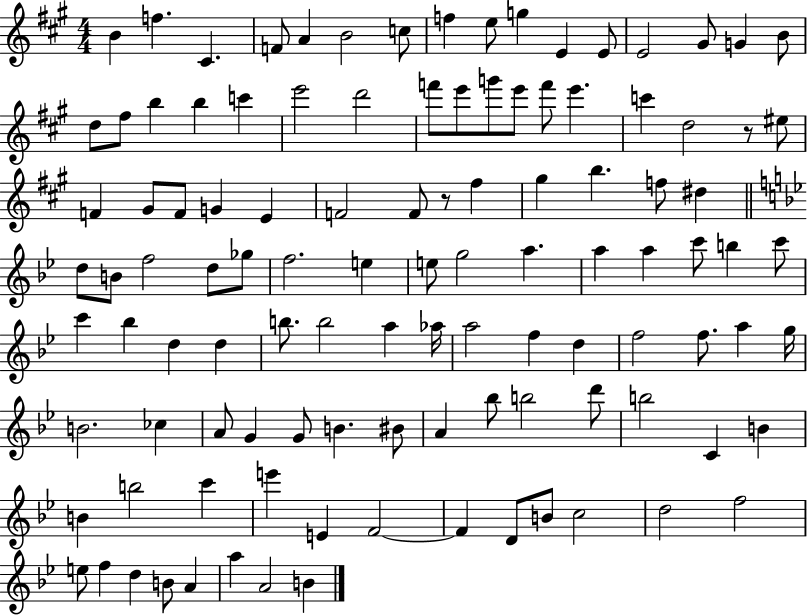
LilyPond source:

{
  \clef treble
  \numericTimeSignature
  \time 4/4
  \key a \major
  b'4 f''4. cis'4. | f'8 a'4 b'2 c''8 | f''4 e''8 g''4 e'4 e'8 | e'2 gis'8 g'4 b'8 | \break d''8 fis''8 b''4 b''4 c'''4 | e'''2 d'''2 | f'''8 e'''8 g'''8 e'''8 f'''8 e'''4. | c'''4 d''2 r8 eis''8 | \break f'4 gis'8 f'8 g'4 e'4 | f'2 f'8 r8 fis''4 | gis''4 b''4. f''8 dis''4 | \bar "||" \break \key bes \major d''8 b'8 f''2 d''8 ges''8 | f''2. e''4 | e''8 g''2 a''4. | a''4 a''4 c'''8 b''4 c'''8 | \break c'''4 bes''4 d''4 d''4 | b''8. b''2 a''4 aes''16 | a''2 f''4 d''4 | f''2 f''8. a''4 g''16 | \break b'2. ces''4 | a'8 g'4 g'8 b'4. bis'8 | a'4 bes''8 b''2 d'''8 | b''2 c'4 b'4 | \break b'4 b''2 c'''4 | e'''4 e'4 f'2~ | f'4 d'8 b'8 c''2 | d''2 f''2 | \break e''8 f''4 d''4 b'8 a'4 | a''4 a'2 b'4 | \bar "|."
}